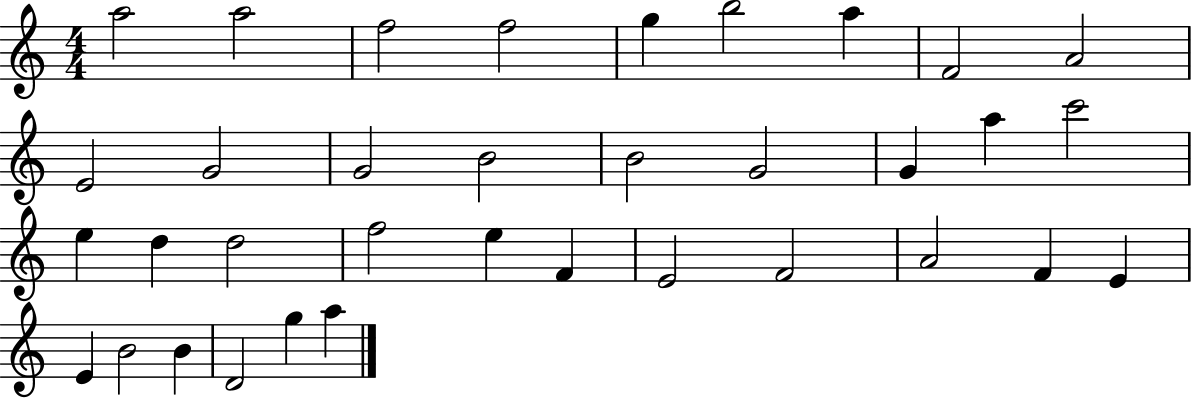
X:1
T:
M:4/4
L:1/8
K:C
a4 a4 | f4 f4 | g2 b4 a2 | F4 A4 |
E4 G4 | G4 B4 | B4 G4 | G2 a2 c'4 |
e2 d2 d4 | f4 e2 F2 | E4 F4 | A4 F2 E2 |
E2 B4 B2 | D4 g2 a2 |]